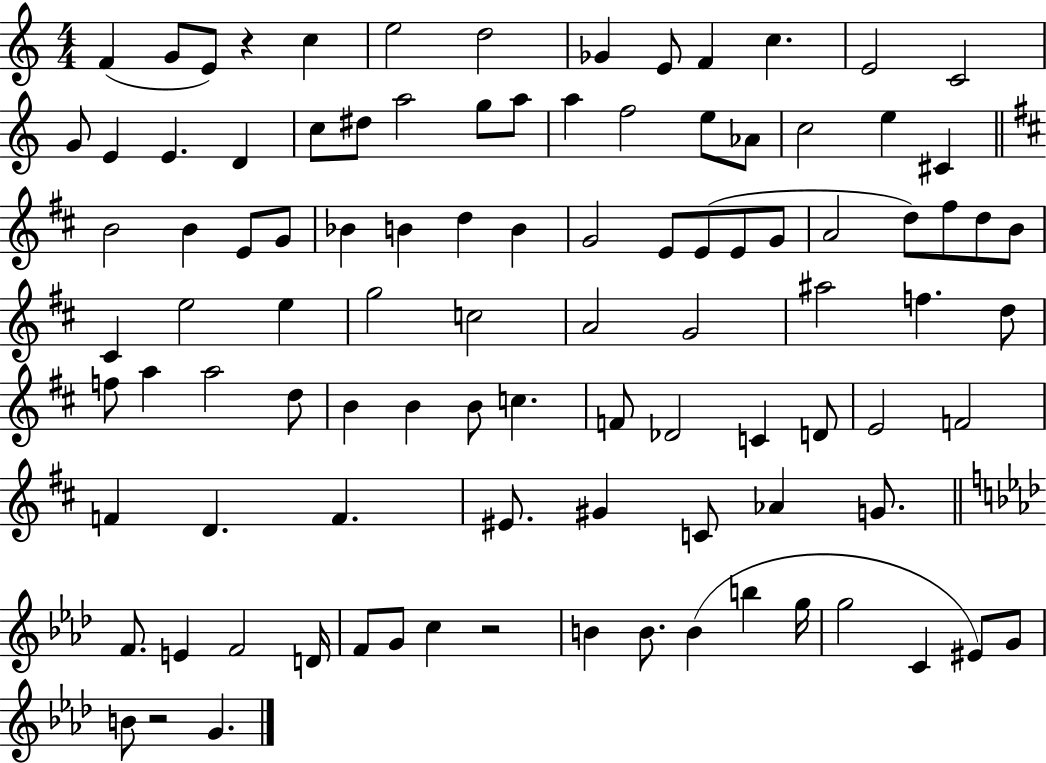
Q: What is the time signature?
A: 4/4